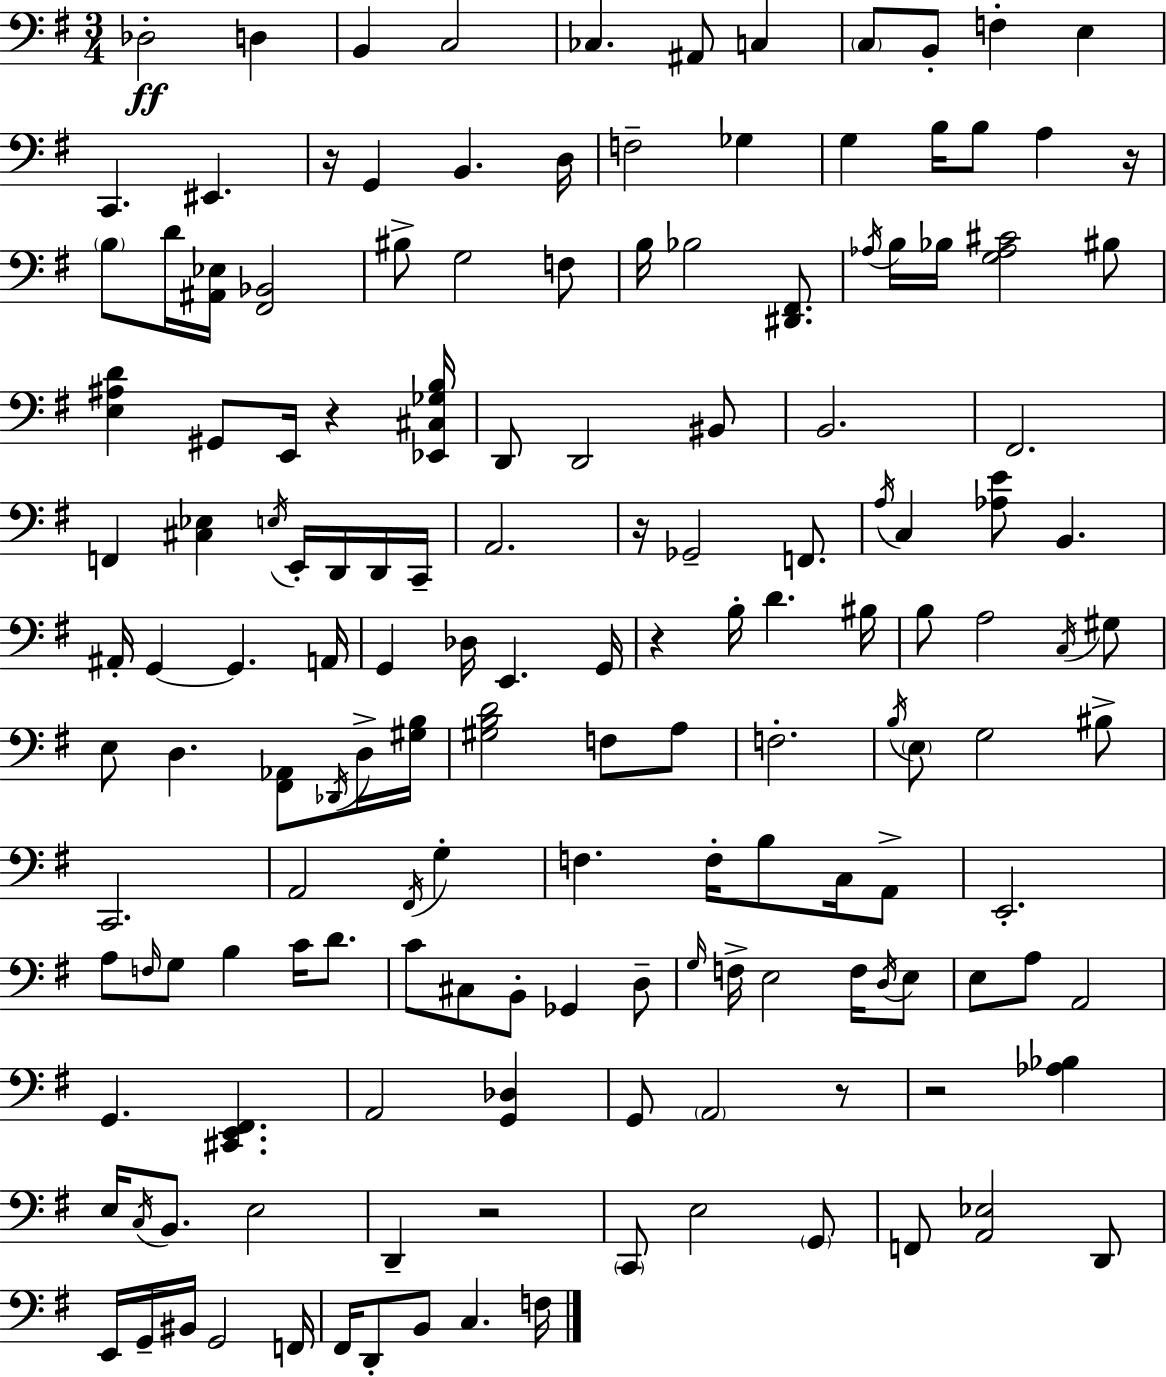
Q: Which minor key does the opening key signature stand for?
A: E minor